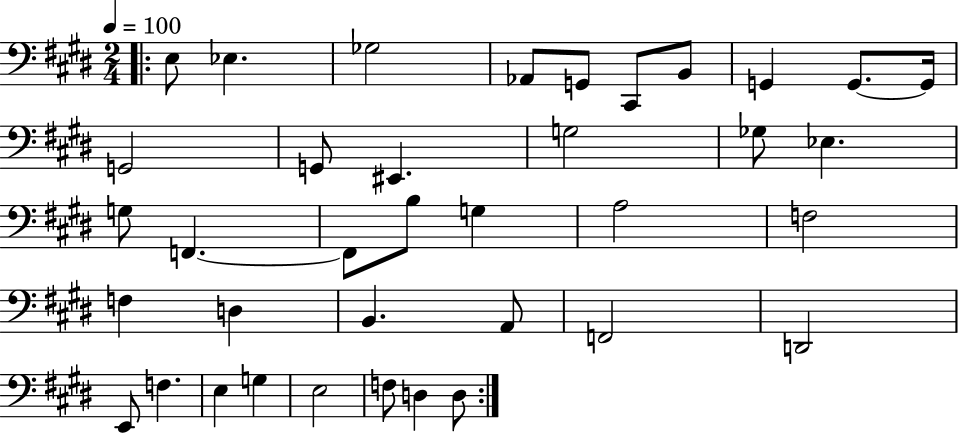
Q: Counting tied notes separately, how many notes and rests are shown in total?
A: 37